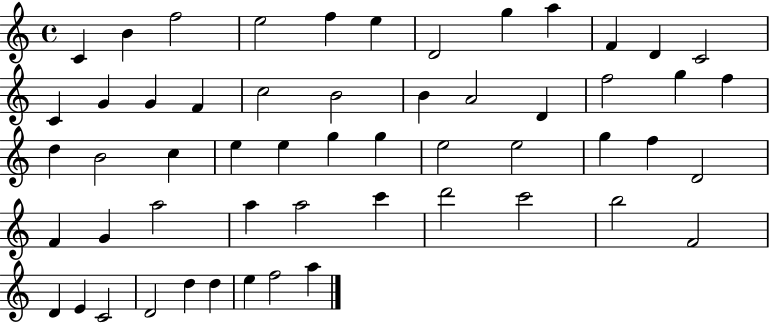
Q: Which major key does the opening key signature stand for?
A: C major